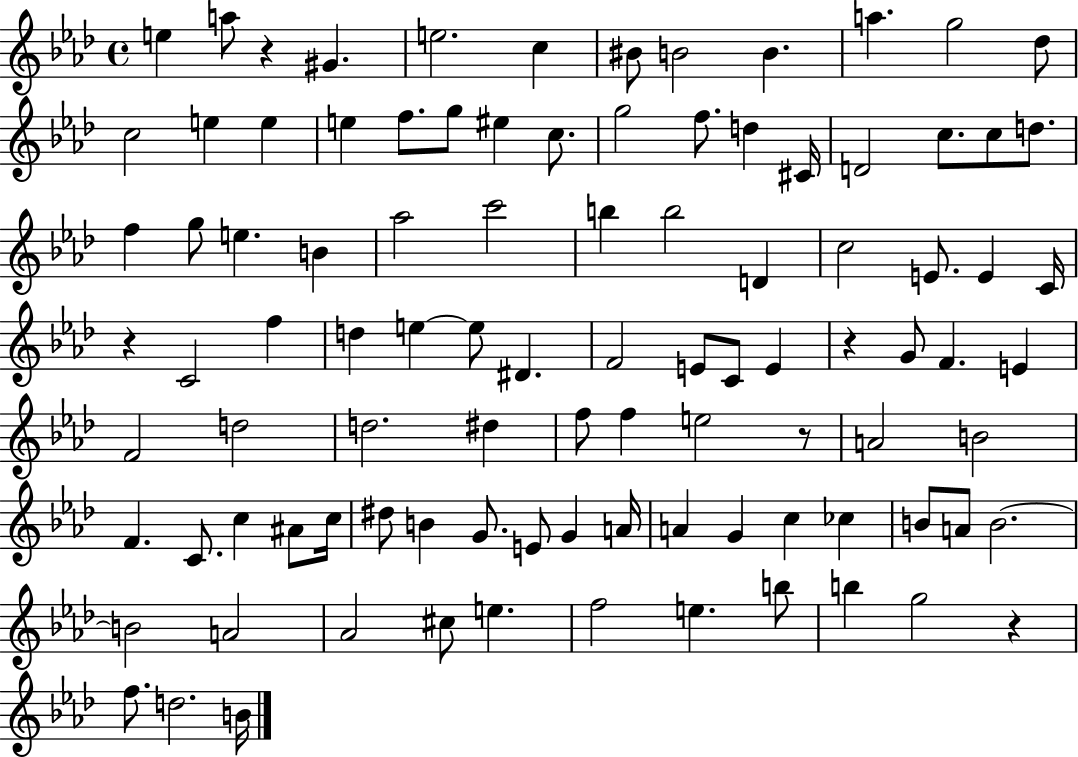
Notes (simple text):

E5/q A5/e R/q G#4/q. E5/h. C5/q B#4/e B4/h B4/q. A5/q. G5/h Db5/e C5/h E5/q E5/q E5/q F5/e. G5/e E#5/q C5/e. G5/h F5/e. D5/q C#4/s D4/h C5/e. C5/e D5/e. F5/q G5/e E5/q. B4/q Ab5/h C6/h B5/q B5/h D4/q C5/h E4/e. E4/q C4/s R/q C4/h F5/q D5/q E5/q E5/e D#4/q. F4/h E4/e C4/e E4/q R/q G4/e F4/q. E4/q F4/h D5/h D5/h. D#5/q F5/e F5/q E5/h R/e A4/h B4/h F4/q. C4/e. C5/q A#4/e C5/s D#5/e B4/q G4/e. E4/e G4/q A4/s A4/q G4/q C5/q Cb5/q B4/e A4/e B4/h. B4/h A4/h Ab4/h C#5/e E5/q. F5/h E5/q. B5/e B5/q G5/h R/q F5/e. D5/h. B4/s